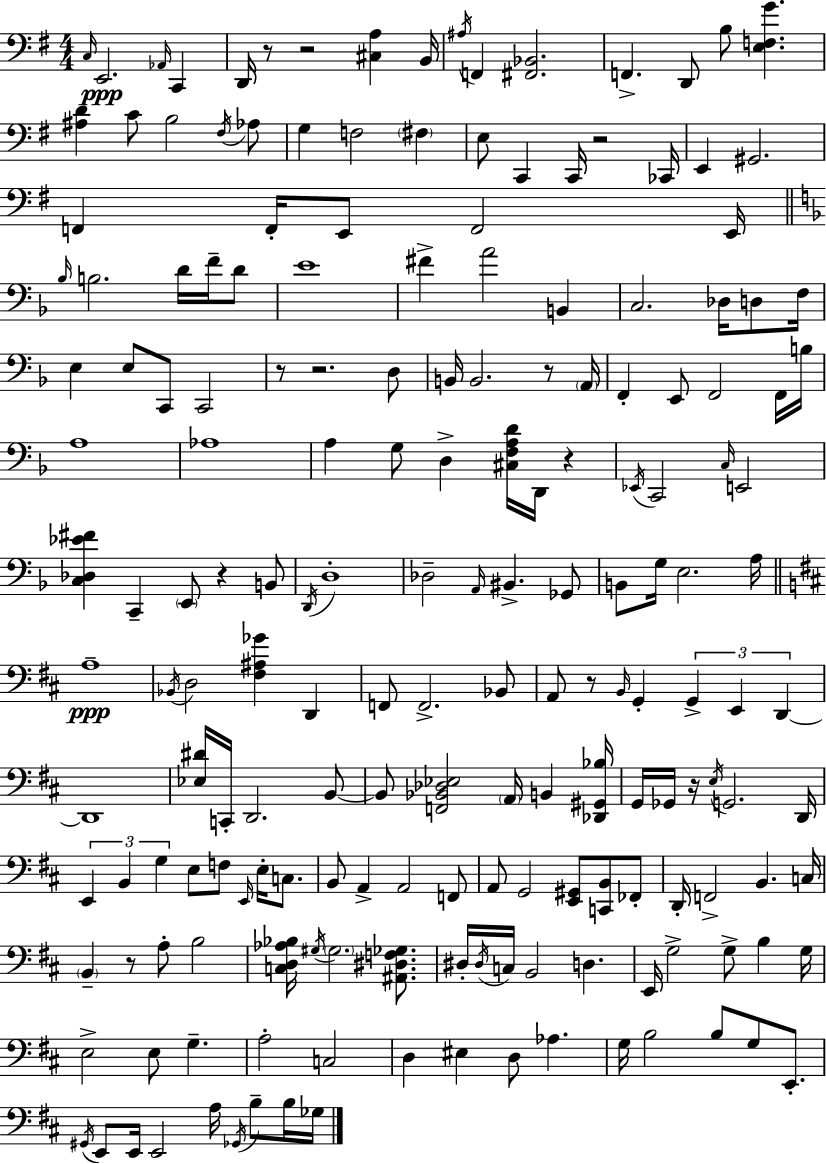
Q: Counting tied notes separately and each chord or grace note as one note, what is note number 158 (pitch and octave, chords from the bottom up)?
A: E#3